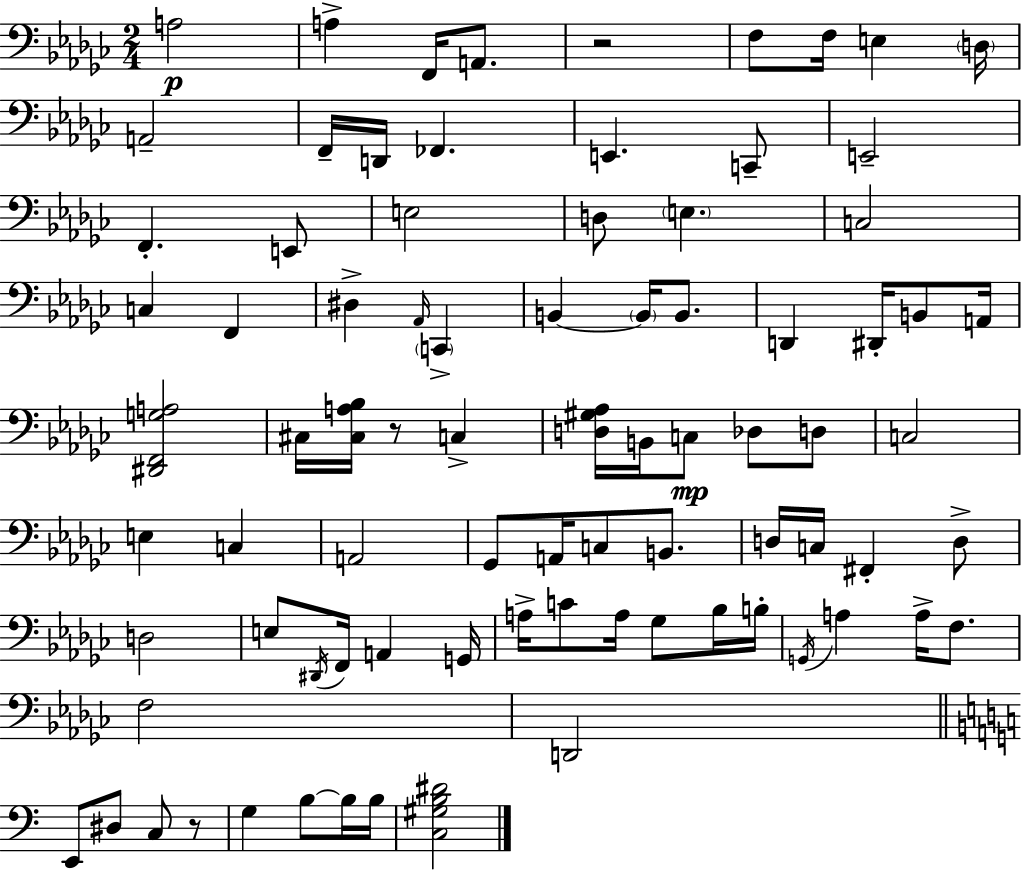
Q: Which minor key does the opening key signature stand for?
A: Eb minor